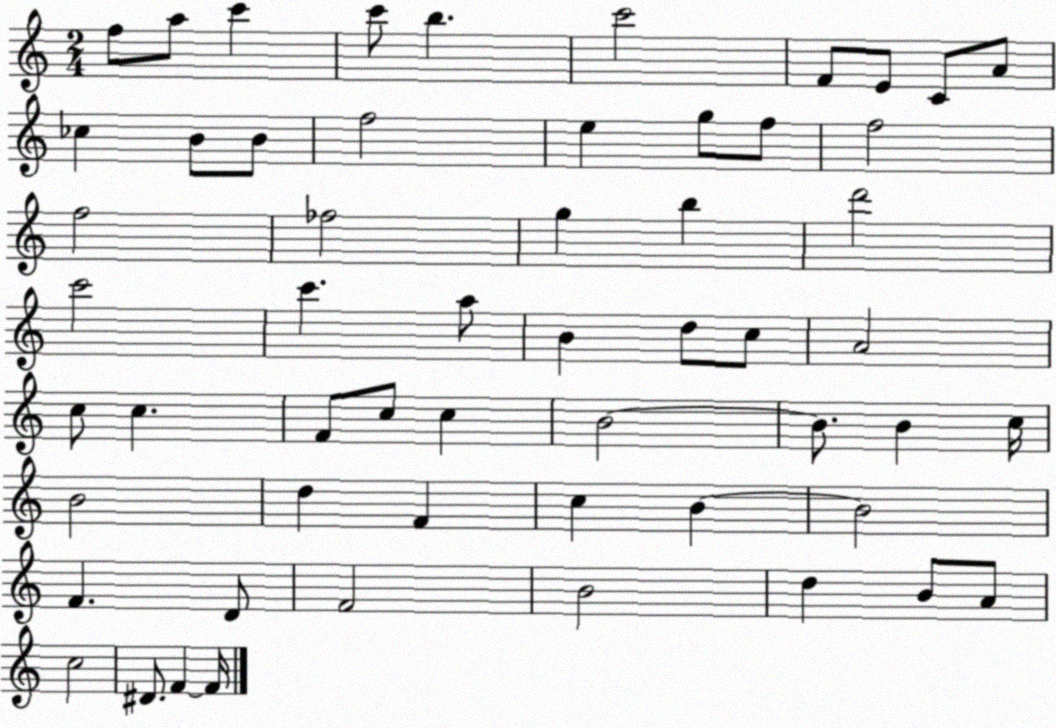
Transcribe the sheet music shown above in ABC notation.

X:1
T:
M:2/4
L:1/8
K:C
f a c'2 | c' b3 | c'4 | F E C A |
_c2 B B | f4 | e2 g f | f4 |
f4 | _f4 | g2 b2 | d'4 |
c'4 | c'3 a | B2 d c | A4 |
c c3 | F c c2 | B4- | B3/2 B2 c/2 |
B4 | d2 F2 | c2 B2- | B4 |
F3 D | F4 | B4 | d2 B A |
c4 | ^D3/2 F2- F/2 |]